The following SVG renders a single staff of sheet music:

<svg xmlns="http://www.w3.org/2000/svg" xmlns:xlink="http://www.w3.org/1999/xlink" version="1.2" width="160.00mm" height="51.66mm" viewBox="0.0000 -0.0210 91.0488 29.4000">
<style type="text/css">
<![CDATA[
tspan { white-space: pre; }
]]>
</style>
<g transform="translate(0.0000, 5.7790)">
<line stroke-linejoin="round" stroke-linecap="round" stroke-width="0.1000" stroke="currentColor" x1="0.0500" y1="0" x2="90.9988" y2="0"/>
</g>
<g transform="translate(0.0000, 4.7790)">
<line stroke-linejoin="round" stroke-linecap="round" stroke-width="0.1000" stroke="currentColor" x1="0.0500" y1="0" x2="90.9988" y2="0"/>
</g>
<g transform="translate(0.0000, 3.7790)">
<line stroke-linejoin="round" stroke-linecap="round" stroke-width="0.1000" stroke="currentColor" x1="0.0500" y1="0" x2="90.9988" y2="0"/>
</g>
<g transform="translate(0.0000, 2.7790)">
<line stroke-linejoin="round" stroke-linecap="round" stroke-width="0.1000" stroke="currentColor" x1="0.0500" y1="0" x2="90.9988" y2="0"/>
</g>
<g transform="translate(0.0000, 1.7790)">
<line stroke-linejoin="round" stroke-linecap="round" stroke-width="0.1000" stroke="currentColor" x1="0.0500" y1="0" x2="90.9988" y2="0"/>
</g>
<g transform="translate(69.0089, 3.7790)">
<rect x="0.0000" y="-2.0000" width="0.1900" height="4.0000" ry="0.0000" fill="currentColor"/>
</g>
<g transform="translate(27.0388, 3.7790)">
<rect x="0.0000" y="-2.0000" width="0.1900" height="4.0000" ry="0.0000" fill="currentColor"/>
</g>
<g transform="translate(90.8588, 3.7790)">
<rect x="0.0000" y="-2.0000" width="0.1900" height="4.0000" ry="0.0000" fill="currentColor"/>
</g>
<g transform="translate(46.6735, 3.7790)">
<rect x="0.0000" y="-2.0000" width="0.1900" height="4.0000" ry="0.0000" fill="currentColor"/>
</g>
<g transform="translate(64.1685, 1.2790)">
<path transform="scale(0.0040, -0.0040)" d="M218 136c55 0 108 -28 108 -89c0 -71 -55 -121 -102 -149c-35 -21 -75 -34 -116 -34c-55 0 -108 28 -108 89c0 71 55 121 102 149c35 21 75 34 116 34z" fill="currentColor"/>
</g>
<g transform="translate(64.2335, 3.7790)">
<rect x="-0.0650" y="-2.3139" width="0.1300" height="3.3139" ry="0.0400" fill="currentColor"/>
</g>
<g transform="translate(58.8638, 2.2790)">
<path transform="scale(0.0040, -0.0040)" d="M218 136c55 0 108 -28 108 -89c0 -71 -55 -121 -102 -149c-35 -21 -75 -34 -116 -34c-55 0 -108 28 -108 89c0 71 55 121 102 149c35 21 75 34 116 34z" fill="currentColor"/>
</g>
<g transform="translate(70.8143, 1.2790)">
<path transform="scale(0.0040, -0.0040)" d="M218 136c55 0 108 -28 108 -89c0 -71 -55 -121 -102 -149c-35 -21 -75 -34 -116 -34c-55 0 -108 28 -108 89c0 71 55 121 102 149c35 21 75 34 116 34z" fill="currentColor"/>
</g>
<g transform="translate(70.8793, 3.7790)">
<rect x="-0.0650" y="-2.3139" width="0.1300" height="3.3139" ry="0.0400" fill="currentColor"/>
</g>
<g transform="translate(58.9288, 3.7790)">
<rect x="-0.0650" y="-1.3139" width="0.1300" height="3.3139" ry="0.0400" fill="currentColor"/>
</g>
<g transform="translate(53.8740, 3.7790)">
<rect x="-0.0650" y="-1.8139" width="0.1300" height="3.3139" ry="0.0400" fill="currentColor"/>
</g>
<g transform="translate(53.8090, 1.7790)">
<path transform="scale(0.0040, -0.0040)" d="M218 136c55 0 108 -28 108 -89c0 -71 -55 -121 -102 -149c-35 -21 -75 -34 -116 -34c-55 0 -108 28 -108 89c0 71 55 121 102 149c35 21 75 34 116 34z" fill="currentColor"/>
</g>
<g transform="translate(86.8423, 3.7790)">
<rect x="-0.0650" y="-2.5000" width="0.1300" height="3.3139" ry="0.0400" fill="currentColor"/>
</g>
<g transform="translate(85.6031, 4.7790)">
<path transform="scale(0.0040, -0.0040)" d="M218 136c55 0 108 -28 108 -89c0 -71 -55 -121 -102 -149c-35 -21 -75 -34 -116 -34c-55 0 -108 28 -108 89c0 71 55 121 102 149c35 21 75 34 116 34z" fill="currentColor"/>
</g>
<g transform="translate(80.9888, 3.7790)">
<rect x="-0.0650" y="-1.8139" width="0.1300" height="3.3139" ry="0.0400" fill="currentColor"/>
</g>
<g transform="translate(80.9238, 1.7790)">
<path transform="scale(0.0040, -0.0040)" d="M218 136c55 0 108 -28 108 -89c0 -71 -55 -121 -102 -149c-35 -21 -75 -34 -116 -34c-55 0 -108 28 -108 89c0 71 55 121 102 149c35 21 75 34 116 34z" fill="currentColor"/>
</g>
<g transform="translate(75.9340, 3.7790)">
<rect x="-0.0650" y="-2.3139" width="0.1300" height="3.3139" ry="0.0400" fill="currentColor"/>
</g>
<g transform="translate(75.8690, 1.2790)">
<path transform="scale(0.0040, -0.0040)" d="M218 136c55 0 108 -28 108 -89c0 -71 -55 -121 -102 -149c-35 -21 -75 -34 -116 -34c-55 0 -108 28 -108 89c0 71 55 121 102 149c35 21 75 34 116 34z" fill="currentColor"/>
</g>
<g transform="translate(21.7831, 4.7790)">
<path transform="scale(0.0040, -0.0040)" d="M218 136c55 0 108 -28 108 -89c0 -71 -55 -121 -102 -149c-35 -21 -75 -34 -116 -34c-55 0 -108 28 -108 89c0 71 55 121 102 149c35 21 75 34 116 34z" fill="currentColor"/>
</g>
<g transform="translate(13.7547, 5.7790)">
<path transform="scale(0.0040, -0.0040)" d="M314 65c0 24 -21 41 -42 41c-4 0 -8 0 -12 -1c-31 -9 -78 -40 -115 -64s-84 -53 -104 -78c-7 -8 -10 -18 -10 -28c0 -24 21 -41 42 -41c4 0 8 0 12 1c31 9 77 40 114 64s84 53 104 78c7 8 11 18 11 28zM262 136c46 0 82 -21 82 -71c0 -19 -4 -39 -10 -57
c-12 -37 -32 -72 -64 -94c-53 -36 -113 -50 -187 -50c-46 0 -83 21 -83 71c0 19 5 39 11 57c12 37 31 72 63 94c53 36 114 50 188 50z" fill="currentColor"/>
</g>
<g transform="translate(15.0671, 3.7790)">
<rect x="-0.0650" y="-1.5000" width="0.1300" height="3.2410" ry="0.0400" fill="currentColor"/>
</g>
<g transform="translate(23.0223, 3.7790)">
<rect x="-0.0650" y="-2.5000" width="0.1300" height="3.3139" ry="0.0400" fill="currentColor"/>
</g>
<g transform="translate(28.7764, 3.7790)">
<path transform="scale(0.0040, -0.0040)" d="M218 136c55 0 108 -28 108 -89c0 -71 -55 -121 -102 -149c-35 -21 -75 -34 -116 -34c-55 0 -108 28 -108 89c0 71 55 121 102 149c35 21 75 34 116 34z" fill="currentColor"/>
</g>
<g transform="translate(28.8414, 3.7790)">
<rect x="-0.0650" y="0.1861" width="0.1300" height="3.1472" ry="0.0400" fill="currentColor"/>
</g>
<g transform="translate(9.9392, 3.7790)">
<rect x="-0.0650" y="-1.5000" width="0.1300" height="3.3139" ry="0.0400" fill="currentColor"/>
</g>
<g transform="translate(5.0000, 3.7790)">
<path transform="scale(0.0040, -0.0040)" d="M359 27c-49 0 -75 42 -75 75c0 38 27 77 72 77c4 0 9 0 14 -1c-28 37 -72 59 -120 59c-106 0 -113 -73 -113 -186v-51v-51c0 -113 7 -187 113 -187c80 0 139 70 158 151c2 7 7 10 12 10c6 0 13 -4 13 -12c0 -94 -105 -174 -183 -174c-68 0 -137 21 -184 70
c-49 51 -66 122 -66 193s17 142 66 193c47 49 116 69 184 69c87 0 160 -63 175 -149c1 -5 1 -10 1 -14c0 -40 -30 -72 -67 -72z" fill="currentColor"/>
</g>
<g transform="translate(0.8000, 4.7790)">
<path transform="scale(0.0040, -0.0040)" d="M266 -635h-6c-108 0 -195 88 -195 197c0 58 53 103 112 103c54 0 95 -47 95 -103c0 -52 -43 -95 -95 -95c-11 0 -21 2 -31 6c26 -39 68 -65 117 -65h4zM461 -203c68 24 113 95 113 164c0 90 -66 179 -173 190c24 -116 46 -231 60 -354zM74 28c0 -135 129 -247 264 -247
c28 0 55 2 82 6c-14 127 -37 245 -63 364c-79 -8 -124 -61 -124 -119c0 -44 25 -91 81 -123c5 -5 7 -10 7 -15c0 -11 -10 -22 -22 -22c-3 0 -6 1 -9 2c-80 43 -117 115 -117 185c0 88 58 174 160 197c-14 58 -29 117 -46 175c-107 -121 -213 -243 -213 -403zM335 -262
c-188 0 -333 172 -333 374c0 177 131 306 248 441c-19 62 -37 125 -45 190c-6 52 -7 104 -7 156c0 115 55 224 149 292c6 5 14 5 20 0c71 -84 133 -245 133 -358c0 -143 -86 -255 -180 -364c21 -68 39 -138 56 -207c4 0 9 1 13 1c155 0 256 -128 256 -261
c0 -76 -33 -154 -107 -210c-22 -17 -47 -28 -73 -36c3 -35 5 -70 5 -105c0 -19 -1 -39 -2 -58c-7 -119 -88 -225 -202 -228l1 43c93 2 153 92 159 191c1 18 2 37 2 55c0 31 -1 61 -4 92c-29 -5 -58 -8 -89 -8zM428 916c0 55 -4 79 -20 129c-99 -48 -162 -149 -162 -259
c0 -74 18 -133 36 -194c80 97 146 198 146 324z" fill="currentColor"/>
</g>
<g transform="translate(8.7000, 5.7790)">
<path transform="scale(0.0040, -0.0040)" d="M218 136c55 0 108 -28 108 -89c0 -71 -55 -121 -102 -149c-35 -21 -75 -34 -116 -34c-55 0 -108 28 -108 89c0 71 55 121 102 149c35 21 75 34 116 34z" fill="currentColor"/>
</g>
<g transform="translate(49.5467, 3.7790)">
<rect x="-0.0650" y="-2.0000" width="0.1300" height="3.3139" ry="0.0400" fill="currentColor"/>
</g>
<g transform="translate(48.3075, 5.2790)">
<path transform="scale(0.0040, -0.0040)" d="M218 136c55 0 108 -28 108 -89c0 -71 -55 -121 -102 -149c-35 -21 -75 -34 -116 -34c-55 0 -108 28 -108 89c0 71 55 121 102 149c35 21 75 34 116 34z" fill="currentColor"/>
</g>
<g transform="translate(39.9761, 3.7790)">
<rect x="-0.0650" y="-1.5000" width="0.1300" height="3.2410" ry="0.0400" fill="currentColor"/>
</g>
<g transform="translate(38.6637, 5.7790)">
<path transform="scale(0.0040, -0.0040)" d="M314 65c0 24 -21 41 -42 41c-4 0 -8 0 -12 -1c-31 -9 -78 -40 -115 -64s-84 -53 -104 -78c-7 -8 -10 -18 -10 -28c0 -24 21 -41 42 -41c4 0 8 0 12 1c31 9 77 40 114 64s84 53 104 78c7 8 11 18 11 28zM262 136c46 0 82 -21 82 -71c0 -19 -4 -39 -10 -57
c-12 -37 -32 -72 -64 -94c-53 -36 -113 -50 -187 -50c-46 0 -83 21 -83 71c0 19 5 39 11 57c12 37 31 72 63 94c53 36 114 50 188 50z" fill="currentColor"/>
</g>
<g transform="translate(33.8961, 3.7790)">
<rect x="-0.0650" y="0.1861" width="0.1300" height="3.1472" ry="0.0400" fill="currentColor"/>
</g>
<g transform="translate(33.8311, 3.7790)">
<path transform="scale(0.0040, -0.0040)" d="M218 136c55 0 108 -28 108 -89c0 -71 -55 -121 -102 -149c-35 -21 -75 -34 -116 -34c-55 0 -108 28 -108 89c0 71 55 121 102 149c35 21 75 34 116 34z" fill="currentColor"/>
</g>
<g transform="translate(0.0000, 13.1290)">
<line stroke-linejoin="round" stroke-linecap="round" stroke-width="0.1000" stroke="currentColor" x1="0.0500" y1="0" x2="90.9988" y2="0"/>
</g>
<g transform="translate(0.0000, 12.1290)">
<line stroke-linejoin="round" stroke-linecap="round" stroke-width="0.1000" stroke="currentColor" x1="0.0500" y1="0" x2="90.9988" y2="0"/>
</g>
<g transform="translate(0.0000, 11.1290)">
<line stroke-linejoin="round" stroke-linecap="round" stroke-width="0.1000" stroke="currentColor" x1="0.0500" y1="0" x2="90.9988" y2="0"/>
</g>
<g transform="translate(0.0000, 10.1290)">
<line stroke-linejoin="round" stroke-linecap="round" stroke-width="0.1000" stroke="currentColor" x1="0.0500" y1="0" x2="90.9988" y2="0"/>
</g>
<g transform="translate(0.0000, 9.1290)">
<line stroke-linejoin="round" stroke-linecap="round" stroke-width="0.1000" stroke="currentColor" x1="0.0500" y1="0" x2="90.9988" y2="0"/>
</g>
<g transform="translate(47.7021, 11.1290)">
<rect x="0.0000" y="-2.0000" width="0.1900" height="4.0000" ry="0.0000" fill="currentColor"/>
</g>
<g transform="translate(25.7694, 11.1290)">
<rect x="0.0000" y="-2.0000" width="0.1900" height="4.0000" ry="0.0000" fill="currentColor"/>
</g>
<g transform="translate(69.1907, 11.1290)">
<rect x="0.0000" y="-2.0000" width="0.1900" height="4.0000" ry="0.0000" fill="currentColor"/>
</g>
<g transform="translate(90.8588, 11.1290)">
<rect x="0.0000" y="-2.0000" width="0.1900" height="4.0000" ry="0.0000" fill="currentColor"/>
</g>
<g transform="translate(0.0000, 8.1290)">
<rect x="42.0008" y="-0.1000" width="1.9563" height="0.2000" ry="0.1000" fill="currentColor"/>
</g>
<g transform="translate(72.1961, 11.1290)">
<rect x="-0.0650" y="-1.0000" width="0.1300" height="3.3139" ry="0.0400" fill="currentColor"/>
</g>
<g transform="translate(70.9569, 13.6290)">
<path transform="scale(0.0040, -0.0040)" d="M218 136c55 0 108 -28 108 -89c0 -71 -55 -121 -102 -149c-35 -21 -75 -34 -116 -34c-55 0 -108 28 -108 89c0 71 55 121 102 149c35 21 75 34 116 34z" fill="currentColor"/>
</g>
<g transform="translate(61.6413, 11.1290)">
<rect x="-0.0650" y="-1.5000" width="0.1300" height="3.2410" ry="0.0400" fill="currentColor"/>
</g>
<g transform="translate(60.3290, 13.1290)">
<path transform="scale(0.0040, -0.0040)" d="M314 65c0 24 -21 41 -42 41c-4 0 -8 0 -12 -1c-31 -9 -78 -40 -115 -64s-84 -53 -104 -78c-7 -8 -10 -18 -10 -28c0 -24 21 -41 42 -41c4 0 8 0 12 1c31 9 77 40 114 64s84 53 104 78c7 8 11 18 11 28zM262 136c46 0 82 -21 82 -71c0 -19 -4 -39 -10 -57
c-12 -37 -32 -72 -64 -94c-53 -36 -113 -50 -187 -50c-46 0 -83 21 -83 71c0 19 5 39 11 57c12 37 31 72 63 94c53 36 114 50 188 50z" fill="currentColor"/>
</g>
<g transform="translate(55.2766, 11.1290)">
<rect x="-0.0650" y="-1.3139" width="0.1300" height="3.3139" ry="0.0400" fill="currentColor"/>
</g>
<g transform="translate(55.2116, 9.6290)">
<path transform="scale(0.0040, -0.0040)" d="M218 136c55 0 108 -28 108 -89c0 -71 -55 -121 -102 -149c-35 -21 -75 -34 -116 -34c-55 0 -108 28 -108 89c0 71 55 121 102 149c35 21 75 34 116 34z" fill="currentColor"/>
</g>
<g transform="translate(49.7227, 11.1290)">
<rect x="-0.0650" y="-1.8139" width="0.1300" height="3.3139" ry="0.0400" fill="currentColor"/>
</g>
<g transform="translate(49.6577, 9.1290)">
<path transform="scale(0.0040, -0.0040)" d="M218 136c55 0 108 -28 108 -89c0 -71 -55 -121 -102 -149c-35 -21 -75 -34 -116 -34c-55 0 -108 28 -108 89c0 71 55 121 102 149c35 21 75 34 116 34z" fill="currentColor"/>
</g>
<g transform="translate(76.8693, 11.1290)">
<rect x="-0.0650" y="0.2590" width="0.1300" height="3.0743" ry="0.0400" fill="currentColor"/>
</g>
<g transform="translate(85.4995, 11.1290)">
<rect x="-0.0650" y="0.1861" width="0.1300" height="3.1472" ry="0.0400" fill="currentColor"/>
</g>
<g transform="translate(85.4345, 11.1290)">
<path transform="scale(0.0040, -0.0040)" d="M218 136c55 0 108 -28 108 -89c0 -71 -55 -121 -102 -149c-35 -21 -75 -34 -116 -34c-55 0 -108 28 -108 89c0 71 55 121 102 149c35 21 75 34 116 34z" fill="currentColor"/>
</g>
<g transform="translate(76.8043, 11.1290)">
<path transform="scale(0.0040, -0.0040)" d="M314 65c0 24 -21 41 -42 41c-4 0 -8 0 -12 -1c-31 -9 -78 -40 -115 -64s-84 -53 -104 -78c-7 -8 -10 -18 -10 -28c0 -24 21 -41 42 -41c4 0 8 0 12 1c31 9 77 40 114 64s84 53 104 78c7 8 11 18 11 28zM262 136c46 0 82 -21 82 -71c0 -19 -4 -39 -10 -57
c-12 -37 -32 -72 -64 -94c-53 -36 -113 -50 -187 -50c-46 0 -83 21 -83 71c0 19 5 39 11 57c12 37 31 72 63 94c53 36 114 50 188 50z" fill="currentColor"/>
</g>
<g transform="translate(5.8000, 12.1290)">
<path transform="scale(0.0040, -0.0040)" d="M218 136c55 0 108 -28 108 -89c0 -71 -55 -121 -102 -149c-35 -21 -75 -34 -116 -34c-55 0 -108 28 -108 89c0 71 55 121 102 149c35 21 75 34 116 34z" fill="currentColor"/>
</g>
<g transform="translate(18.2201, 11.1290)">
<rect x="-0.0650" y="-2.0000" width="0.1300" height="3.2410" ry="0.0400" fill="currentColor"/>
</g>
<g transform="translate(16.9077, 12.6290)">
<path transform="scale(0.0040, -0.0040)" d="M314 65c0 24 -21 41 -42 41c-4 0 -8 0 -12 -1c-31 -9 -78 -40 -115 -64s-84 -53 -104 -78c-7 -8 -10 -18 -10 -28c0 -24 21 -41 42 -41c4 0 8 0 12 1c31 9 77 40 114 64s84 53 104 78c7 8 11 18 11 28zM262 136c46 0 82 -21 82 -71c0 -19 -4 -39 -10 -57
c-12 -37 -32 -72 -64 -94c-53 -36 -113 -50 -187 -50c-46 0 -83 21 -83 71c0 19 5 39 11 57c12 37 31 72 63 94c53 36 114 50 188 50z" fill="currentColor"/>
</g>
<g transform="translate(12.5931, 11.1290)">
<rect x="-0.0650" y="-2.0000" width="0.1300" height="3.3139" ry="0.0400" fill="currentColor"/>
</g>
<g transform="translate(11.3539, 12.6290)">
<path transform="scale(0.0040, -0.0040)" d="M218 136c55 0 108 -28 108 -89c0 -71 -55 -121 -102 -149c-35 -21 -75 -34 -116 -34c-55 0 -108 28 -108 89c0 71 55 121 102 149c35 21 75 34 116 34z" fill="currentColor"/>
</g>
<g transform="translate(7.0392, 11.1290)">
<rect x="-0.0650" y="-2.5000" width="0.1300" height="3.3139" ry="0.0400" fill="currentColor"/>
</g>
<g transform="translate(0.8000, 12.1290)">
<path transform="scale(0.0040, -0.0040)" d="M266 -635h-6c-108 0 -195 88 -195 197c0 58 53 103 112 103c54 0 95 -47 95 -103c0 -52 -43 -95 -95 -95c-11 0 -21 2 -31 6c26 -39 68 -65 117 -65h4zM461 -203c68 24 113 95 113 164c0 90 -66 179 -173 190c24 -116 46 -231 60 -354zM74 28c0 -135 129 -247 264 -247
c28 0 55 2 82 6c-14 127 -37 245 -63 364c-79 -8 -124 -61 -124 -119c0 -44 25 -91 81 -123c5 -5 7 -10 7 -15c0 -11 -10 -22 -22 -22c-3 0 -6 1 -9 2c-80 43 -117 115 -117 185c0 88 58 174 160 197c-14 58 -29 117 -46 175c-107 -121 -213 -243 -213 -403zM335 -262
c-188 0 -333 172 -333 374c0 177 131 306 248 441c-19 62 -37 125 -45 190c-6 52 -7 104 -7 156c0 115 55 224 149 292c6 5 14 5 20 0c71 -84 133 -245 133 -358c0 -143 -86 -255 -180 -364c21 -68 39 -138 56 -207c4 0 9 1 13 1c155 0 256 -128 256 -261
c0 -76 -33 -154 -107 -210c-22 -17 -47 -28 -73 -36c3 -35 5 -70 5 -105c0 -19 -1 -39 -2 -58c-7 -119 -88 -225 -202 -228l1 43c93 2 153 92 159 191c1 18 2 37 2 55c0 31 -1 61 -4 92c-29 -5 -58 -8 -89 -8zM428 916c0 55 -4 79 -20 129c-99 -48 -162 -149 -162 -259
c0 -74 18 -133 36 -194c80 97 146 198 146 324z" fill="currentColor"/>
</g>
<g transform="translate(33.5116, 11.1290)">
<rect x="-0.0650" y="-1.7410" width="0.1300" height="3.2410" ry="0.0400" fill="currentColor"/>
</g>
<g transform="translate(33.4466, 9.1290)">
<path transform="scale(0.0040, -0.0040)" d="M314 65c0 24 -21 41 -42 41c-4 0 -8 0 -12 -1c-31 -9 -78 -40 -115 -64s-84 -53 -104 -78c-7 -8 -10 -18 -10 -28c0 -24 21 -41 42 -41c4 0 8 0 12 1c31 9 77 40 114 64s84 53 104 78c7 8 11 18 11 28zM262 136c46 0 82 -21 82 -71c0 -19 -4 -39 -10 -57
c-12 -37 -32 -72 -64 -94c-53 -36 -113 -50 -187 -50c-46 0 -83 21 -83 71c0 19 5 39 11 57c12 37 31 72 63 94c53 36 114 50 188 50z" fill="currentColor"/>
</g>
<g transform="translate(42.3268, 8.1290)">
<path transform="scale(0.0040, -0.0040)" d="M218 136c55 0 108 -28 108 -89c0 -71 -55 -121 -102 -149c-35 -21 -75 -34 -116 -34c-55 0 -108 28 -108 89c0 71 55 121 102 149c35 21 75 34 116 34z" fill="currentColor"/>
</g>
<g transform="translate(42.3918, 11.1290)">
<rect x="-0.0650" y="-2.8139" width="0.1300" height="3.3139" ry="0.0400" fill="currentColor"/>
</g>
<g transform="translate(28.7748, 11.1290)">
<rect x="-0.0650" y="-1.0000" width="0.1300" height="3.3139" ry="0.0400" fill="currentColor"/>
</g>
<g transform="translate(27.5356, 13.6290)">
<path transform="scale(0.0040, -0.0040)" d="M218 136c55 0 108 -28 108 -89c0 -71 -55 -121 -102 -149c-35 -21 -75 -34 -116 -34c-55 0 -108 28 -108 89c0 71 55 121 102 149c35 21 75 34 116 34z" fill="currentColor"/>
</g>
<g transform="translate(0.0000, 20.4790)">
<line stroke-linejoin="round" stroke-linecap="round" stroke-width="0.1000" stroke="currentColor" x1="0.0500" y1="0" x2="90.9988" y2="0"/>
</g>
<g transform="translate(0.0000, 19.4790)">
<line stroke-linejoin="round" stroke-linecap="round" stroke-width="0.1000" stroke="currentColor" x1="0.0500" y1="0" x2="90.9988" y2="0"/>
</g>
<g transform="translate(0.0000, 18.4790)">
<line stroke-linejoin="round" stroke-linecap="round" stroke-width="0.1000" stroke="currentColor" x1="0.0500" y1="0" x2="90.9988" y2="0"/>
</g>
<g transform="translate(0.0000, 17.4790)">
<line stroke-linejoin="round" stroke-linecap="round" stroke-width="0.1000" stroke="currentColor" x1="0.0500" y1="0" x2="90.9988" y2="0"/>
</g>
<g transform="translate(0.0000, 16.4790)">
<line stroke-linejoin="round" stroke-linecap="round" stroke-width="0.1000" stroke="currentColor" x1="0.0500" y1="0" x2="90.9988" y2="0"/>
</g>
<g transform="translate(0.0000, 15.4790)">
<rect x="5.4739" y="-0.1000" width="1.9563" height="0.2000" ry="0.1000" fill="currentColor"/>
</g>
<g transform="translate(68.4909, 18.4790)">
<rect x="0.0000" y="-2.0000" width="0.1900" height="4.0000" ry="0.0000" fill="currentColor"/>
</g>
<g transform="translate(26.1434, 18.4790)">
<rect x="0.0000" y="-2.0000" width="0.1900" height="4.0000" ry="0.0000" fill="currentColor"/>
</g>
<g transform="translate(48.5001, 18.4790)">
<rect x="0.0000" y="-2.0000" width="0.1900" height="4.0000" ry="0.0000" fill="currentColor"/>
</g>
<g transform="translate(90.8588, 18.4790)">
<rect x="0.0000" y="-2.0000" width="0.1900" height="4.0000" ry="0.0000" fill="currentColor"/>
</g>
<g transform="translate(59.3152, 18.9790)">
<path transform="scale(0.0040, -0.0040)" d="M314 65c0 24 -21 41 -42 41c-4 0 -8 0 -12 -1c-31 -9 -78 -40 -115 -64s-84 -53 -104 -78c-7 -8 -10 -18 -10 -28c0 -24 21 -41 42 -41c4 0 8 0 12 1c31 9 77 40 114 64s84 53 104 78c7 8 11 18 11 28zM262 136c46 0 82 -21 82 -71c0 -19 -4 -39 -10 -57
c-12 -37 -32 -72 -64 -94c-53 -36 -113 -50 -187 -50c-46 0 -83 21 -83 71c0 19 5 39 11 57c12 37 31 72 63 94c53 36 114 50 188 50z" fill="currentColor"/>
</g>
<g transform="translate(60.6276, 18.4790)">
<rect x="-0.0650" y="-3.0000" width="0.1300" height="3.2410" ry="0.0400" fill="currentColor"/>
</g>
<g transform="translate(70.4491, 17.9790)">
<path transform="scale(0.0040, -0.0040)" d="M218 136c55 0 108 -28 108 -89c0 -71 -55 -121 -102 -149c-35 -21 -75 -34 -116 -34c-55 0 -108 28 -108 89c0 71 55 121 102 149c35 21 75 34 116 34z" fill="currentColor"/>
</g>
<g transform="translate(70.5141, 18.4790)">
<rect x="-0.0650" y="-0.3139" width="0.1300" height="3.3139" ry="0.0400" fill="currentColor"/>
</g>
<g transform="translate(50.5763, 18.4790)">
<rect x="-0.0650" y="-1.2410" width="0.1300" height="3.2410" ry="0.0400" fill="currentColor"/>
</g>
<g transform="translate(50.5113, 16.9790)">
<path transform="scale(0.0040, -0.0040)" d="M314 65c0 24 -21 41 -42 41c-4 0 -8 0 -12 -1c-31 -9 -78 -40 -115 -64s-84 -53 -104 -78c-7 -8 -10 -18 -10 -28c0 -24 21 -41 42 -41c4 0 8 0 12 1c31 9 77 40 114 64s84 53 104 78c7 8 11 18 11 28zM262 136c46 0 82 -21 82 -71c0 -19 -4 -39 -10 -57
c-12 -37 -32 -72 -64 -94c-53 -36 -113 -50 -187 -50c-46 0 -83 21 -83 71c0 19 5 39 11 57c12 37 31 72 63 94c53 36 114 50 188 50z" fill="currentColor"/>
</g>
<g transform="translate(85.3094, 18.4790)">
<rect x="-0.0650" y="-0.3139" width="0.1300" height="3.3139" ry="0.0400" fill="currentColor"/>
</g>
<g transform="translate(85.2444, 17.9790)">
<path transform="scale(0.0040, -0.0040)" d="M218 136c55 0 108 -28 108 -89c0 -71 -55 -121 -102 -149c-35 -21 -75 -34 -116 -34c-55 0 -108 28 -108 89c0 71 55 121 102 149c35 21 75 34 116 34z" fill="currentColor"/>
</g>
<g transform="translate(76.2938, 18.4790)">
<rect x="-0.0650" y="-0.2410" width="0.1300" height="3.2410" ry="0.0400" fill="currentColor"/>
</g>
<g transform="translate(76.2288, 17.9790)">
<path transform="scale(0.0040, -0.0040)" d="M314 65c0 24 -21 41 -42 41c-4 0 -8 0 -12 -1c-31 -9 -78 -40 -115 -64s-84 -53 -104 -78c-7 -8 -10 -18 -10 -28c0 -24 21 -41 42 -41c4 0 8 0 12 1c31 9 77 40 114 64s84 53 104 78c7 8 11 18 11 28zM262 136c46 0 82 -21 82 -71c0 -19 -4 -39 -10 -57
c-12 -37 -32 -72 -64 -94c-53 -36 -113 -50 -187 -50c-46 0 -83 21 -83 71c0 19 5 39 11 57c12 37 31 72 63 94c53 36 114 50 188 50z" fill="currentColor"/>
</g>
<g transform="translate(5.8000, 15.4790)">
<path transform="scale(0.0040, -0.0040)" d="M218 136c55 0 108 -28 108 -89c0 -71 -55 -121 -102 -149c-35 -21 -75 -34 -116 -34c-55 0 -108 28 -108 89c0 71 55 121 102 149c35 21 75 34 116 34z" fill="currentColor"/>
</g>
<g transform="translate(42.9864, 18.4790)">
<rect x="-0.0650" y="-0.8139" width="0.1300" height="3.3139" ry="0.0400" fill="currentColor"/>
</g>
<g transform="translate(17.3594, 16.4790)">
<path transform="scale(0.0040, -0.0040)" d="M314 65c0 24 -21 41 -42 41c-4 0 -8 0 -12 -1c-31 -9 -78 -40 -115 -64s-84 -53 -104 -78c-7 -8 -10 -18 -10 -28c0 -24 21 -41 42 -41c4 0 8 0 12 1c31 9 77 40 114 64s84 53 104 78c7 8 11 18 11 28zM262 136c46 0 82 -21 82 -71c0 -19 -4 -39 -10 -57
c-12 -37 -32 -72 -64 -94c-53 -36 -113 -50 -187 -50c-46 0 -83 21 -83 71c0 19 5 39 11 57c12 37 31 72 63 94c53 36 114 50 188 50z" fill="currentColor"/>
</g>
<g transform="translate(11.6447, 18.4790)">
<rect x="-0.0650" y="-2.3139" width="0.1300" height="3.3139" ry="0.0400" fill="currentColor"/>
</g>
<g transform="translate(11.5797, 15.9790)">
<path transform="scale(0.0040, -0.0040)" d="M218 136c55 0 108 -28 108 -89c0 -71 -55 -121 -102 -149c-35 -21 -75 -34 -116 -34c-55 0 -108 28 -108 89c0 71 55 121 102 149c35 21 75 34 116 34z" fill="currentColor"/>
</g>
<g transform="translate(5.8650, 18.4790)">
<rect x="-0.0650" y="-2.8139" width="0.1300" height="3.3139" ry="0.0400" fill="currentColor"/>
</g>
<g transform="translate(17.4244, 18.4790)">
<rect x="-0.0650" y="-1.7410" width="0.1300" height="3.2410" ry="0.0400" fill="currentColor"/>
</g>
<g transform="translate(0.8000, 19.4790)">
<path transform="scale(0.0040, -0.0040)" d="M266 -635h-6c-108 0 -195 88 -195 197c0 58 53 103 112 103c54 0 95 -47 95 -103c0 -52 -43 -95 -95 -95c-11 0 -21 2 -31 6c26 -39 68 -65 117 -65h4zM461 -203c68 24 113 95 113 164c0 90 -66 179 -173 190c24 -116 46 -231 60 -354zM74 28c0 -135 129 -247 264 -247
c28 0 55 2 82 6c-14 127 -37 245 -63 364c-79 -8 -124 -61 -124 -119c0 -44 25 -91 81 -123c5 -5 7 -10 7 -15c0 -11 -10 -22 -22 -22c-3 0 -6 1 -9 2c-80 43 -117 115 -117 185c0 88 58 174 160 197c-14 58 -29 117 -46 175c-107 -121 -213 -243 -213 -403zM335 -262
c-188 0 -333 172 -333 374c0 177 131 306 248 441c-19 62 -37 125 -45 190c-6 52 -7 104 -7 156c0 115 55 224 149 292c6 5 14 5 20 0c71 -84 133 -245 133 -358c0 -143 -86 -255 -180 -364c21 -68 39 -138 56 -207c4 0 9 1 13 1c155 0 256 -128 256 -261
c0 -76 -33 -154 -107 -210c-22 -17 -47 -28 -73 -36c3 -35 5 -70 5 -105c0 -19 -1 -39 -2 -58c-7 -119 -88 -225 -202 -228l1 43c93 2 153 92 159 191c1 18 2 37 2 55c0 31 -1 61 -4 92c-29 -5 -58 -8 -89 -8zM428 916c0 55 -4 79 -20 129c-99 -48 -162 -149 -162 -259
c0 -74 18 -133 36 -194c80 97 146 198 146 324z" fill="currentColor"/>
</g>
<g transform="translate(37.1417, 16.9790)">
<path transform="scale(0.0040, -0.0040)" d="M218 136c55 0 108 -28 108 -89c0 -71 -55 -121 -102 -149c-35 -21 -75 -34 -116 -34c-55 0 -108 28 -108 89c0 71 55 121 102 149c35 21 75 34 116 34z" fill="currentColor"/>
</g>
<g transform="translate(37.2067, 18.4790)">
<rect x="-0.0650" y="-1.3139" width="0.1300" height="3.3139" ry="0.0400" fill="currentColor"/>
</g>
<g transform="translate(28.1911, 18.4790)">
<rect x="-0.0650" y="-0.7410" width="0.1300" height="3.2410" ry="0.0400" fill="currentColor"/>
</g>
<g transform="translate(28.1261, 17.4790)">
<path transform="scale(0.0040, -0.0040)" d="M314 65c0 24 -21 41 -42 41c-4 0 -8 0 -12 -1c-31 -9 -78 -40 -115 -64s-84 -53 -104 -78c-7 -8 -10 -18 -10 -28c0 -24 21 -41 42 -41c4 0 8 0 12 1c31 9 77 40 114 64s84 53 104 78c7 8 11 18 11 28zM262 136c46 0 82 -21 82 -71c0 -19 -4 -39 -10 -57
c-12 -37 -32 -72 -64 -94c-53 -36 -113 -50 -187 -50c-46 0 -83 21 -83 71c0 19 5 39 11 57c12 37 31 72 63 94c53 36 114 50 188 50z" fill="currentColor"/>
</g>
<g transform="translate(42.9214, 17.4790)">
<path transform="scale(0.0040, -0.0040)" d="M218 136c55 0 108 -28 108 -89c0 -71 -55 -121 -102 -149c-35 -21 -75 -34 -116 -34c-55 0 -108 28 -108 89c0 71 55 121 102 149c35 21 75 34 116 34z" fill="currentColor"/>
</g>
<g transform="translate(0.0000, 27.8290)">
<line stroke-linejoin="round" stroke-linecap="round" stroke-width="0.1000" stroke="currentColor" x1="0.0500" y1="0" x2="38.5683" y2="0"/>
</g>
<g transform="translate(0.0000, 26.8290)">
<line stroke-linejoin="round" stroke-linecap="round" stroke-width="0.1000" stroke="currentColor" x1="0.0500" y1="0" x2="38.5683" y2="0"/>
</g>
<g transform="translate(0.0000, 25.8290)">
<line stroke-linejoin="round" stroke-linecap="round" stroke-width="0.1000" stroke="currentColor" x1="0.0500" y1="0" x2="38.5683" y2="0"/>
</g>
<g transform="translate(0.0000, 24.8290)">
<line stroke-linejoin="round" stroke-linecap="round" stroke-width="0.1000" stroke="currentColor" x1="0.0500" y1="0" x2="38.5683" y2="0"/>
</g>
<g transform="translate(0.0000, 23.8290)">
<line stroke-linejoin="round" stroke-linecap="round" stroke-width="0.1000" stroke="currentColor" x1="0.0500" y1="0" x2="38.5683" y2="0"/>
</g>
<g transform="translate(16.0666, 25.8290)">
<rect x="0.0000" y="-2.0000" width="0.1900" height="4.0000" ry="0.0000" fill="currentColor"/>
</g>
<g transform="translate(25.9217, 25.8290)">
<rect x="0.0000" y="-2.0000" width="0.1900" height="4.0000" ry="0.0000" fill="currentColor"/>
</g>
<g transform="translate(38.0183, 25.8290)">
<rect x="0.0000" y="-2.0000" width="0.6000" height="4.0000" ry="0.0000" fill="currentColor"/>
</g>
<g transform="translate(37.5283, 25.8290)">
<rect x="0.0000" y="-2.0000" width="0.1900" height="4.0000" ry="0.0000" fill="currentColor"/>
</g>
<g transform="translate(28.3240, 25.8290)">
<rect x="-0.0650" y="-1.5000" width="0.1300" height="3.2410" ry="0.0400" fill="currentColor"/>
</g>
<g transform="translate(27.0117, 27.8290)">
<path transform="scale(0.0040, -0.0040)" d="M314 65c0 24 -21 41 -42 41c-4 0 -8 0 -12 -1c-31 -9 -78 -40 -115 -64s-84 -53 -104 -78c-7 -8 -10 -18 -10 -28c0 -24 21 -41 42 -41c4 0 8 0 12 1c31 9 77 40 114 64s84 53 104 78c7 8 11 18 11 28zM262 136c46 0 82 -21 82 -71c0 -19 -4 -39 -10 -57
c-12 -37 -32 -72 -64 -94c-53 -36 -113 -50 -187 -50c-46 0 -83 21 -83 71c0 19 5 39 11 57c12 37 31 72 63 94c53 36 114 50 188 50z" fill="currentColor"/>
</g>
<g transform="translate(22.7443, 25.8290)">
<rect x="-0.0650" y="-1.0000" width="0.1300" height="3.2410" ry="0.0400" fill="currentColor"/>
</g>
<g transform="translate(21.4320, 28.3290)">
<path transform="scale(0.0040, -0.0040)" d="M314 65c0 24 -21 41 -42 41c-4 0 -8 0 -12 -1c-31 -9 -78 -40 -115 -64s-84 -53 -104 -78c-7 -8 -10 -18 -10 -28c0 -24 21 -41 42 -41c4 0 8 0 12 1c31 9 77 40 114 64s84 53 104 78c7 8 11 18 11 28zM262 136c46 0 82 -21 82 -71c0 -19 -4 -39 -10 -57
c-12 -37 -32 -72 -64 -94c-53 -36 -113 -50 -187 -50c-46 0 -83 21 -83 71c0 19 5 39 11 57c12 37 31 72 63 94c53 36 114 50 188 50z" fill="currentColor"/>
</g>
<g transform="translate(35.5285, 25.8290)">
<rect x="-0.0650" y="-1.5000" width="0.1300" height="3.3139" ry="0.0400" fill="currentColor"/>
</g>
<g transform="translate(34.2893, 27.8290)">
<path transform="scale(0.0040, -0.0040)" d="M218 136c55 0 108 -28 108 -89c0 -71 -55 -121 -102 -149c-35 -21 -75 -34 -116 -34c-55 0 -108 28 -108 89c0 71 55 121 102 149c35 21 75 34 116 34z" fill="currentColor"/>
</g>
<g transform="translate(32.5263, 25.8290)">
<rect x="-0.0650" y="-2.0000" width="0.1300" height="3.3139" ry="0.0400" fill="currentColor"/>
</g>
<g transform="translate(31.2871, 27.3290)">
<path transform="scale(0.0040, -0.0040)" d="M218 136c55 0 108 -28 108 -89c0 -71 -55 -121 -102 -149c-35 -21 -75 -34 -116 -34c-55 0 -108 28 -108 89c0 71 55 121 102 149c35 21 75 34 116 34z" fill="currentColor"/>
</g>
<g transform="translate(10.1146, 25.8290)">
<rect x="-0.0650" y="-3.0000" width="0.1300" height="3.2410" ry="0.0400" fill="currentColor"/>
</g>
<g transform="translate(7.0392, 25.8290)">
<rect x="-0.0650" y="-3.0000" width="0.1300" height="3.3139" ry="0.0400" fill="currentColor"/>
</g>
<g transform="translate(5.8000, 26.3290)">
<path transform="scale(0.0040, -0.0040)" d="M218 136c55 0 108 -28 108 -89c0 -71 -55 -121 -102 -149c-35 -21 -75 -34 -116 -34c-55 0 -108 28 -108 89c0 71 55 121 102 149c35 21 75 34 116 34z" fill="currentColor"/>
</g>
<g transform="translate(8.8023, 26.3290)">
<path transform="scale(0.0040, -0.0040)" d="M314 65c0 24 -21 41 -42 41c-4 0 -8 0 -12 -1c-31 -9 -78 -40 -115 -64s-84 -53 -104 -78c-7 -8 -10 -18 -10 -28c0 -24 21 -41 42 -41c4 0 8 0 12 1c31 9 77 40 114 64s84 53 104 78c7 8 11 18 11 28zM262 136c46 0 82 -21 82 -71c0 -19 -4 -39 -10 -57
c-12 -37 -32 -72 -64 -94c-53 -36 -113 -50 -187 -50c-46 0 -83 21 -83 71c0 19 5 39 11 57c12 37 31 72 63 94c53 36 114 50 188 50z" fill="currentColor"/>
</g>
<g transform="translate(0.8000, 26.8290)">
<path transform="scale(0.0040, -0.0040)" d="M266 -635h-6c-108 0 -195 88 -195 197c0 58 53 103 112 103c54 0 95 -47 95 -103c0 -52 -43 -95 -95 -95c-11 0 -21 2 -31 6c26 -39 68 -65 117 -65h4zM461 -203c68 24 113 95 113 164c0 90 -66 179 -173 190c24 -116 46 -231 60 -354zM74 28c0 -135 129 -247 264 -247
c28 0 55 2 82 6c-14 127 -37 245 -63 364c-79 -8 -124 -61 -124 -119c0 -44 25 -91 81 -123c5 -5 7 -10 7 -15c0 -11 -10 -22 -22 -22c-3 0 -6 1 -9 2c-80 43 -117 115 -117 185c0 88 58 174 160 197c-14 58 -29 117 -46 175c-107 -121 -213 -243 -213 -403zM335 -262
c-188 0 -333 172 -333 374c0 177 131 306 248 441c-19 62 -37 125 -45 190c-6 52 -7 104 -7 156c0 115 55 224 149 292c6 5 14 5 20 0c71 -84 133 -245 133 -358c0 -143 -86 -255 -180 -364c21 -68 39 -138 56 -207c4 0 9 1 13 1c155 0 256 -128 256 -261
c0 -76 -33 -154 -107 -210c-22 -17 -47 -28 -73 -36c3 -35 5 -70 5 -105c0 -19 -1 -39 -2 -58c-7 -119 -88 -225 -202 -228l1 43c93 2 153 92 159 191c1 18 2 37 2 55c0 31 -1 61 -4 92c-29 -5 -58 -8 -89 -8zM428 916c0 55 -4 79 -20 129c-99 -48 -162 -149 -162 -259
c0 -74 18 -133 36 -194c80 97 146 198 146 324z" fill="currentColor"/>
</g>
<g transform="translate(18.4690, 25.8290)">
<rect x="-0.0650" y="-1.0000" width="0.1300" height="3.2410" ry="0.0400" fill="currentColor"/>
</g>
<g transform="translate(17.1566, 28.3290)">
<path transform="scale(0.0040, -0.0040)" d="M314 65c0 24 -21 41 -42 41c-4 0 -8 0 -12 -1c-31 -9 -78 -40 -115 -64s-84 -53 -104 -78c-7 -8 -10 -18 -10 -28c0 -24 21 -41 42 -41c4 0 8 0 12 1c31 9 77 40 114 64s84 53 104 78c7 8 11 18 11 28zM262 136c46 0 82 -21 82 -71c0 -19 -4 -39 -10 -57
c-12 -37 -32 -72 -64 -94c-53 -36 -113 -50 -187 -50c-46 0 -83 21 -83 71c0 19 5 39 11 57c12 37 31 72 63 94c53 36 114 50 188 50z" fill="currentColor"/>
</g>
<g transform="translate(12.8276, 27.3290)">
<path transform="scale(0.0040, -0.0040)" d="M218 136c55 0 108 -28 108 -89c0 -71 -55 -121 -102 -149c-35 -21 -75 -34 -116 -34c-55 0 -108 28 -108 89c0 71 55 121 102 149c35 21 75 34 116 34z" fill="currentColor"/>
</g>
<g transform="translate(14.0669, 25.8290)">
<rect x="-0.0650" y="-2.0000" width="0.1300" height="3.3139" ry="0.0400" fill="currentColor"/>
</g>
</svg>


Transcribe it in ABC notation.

X:1
T:
M:C
L:1/8
K:C
E2 E4 G2 | B2 B2 E4 | F2 f2 e2 g2 | g2 g2 f2 G2 |
G2 F2 F4 | D2 f4 a2 | f2 e2 E4 | D2 B4 B2 |
a2 g2 f4 | d4 e2 d2 | e4 A4 | c2 c4 c2 |
A2 A4 F2 | D4 D4 | E4 F2 E2 |]